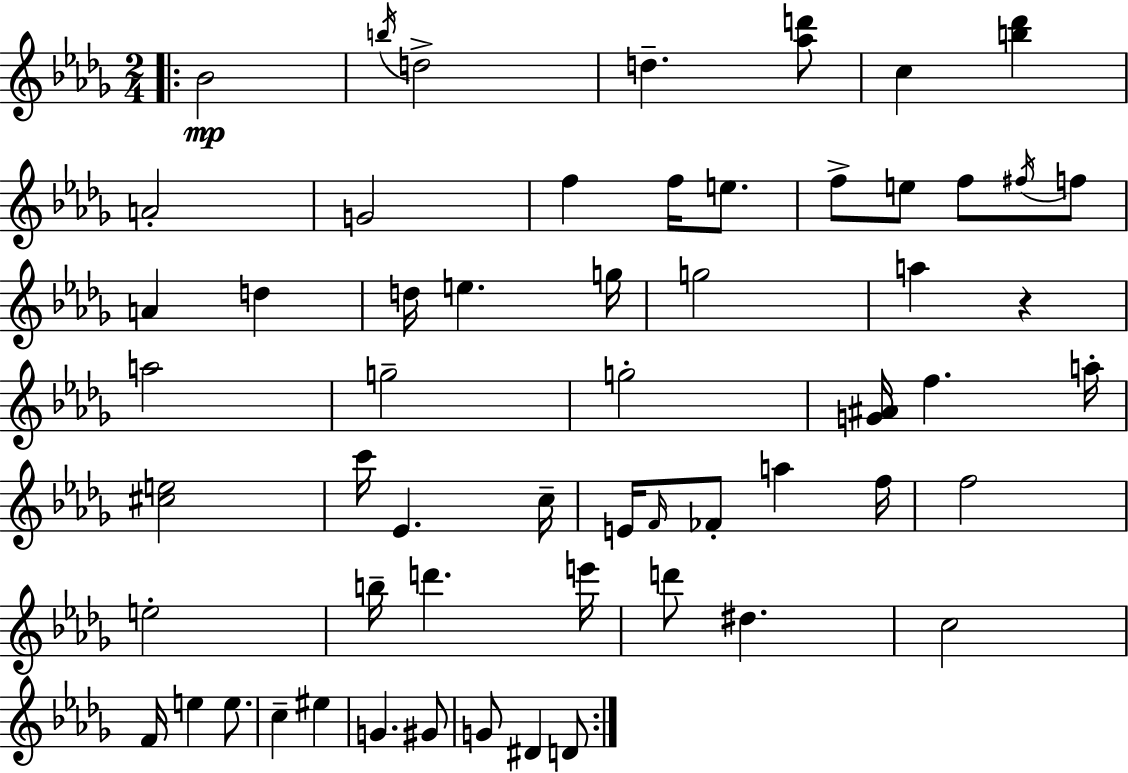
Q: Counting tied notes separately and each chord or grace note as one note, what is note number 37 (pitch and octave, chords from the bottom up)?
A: Fb4